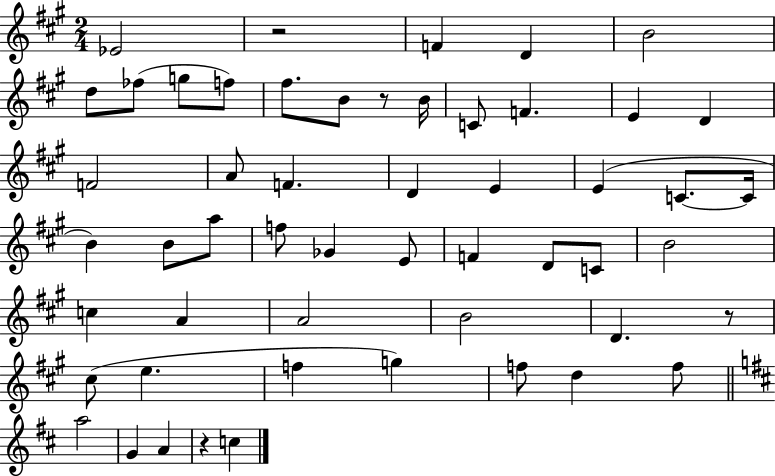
{
  \clef treble
  \numericTimeSignature
  \time 2/4
  \key a \major
  ees'2 | r2 | f'4 d'4 | b'2 | \break d''8 fes''8( g''8 f''8) | fis''8. b'8 r8 b'16 | c'8 f'4. | e'4 d'4 | \break f'2 | a'8 f'4. | d'4 e'4 | e'4( c'8.~ c'16 | \break b'4) b'8 a''8 | f''8 ges'4 e'8 | f'4 d'8 c'8 | b'2 | \break c''4 a'4 | a'2 | b'2 | d'4. r8 | \break cis''8( e''4. | f''4 g''4) | f''8 d''4 f''8 | \bar "||" \break \key b \minor a''2 | g'4 a'4 | r4 c''4 | \bar "|."
}